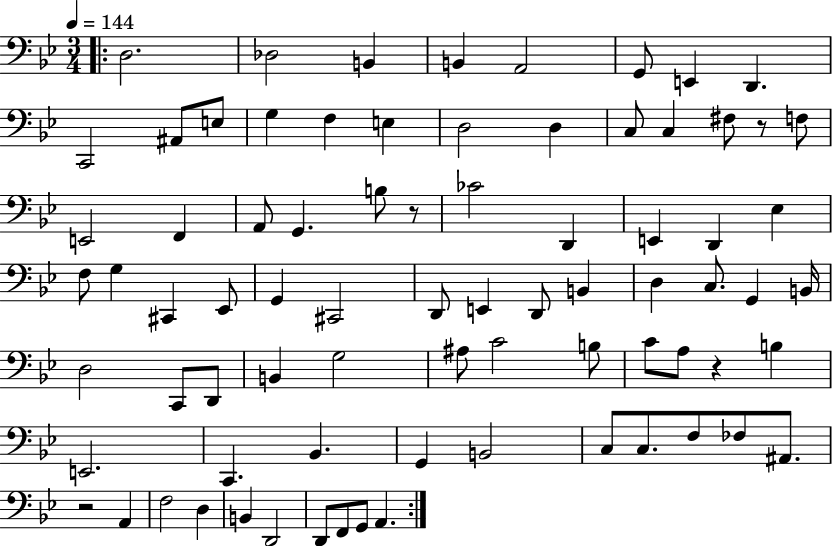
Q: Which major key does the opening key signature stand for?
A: Bb major